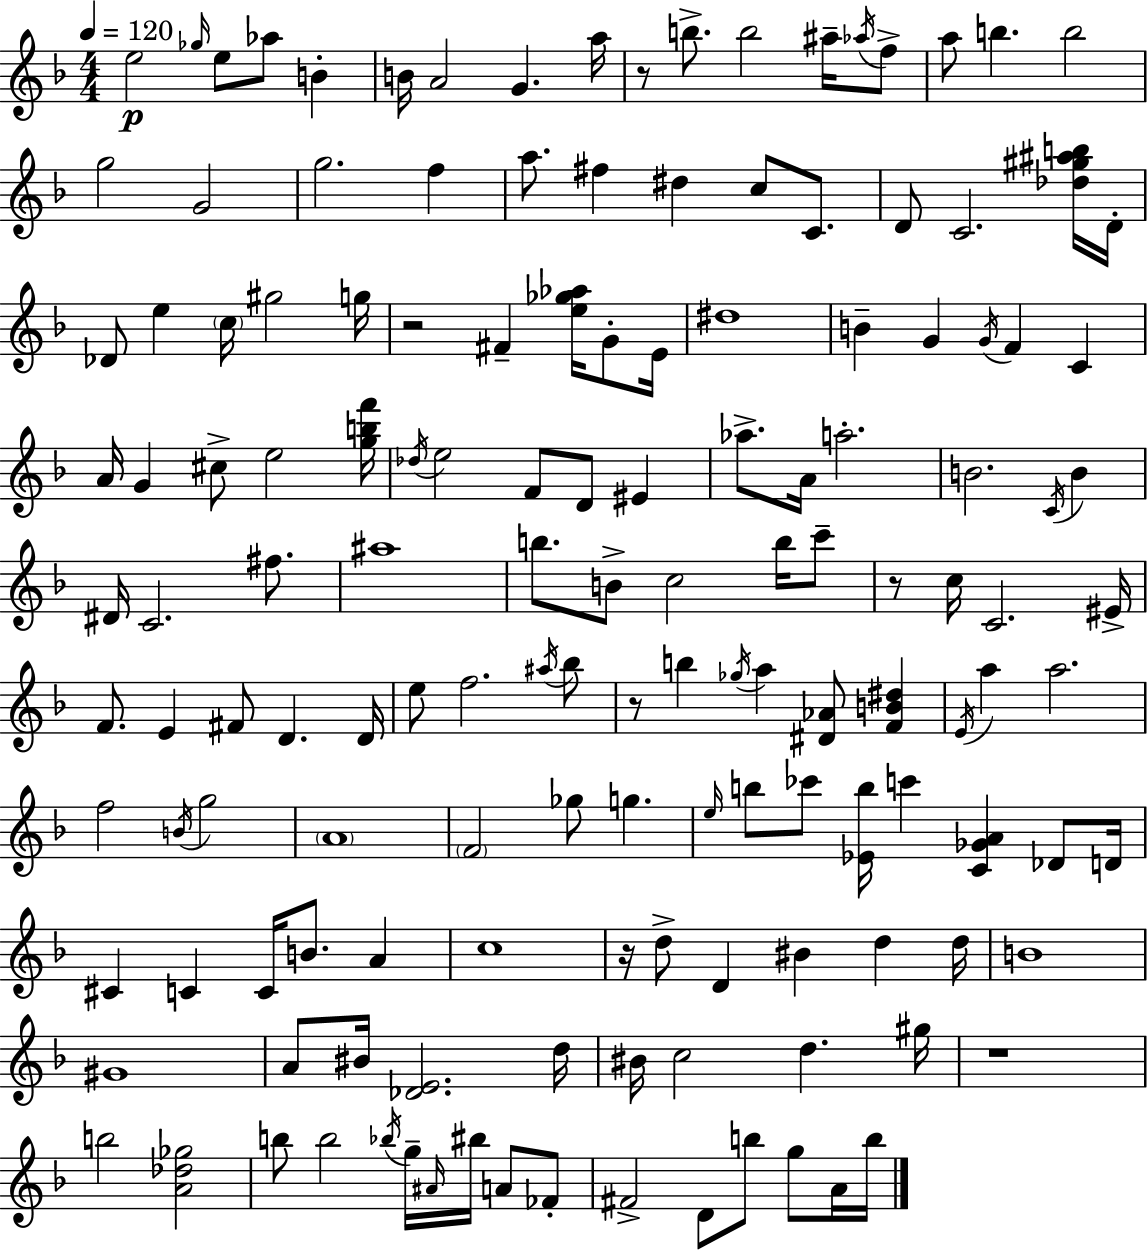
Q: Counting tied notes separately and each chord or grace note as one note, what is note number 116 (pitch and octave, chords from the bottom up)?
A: D5